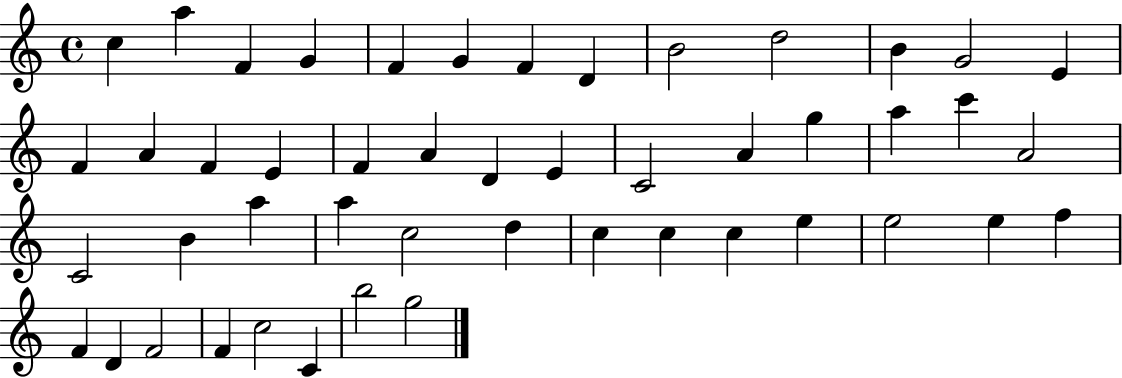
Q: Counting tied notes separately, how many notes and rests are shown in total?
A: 48